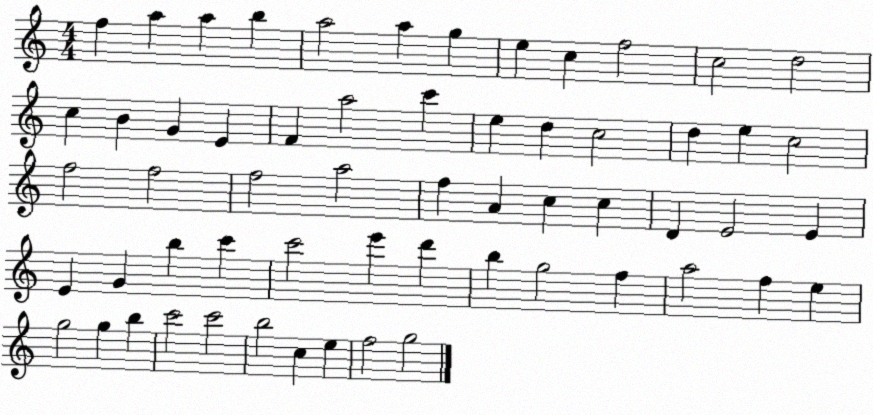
X:1
T:
M:4/4
L:1/8
K:C
f2 a2 a2 b2 | a4 a2 g2 | e2 c2 f4 | c4 d4 |
c2 B2 G2 E2 | F2 a4 c'2 | e2 d2 c4 | d2 e2 c4 |
f4 f4 | f4 a4 | f2 A2 c2 c2 | D2 E4 E2 |
E2 G2 b2 c'2 | c'4 e'2 d'2 | b2 g4 f2 | a4 f2 e2 |
g4 g2 b2 | c'4 c'4 | b4 c2 e2 | f4 g4 |]